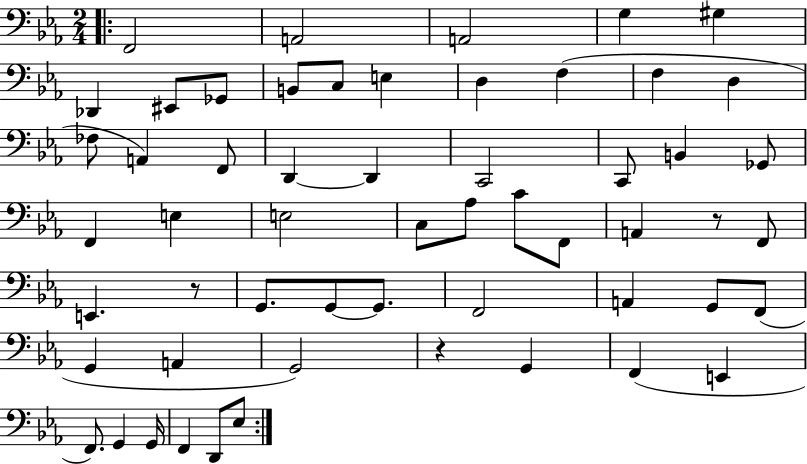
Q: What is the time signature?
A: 2/4